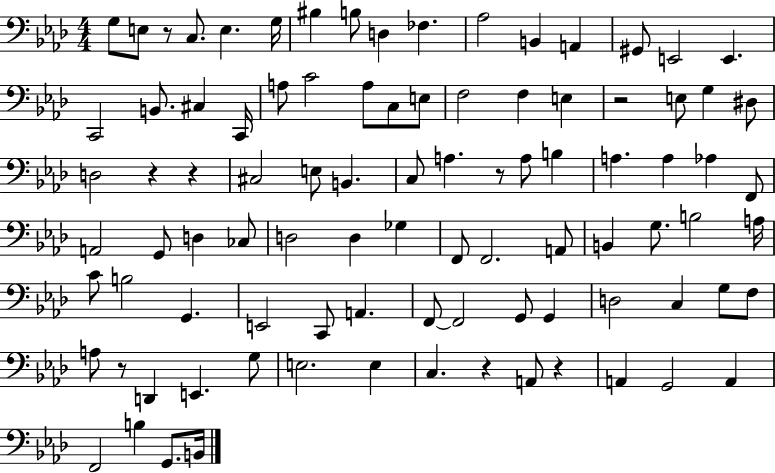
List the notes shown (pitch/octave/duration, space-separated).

G3/e E3/e R/e C3/e. E3/q. G3/s B#3/q B3/e D3/q Fb3/q. Ab3/h B2/q A2/q G#2/e E2/h E2/q. C2/h B2/e. C#3/q C2/s A3/e C4/h A3/e C3/e E3/e F3/h F3/q E3/q R/h E3/e G3/q D#3/e D3/h R/q R/q C#3/h E3/e B2/q. C3/e A3/q. R/e A3/e B3/q A3/q. A3/q Ab3/q F2/e A2/h G2/e D3/q Cb3/e D3/h D3/q Gb3/q F2/e F2/h. A2/e B2/q G3/e. B3/h A3/s C4/e B3/h G2/q. E2/h C2/e A2/q. F2/e F2/h G2/e G2/q D3/h C3/q G3/e F3/e A3/e R/e D2/q E2/q. G3/e E3/h. E3/q C3/q. R/q A2/e R/q A2/q G2/h A2/q F2/h B3/q G2/e. B2/s